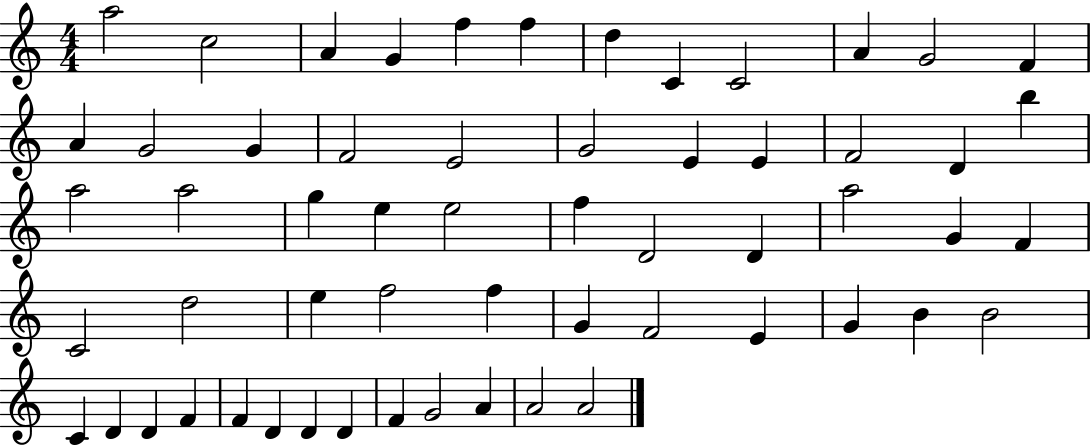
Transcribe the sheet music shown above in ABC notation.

X:1
T:
M:4/4
L:1/8
K:C
a4 c4 | A2 G2 f2 f2 | d2 C2 C4 | A2 G4 F2 |
A2 G4 G2 | F4 E4 | G4 E2 E2 | F4 D2 b2 |
a4 a4 | g2 e2 e4 | f2 D4 D2 | a4 G2 F2 |
C4 d4 | e2 f4 f2 | G2 F4 E2 | G2 B2 B4 |
C2 D2 D2 F2 | F2 D2 D2 D2 | F2 G4 A2 | A4 A4 |]